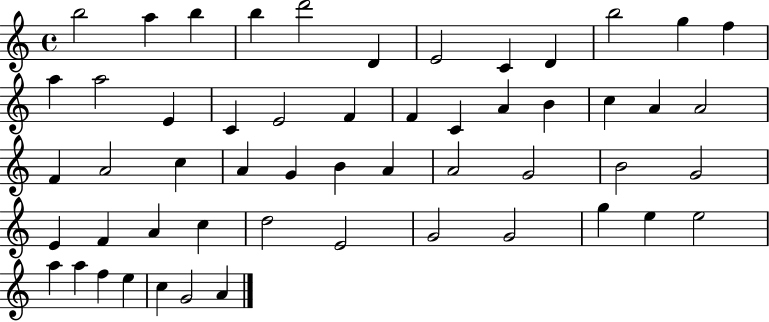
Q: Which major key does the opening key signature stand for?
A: C major